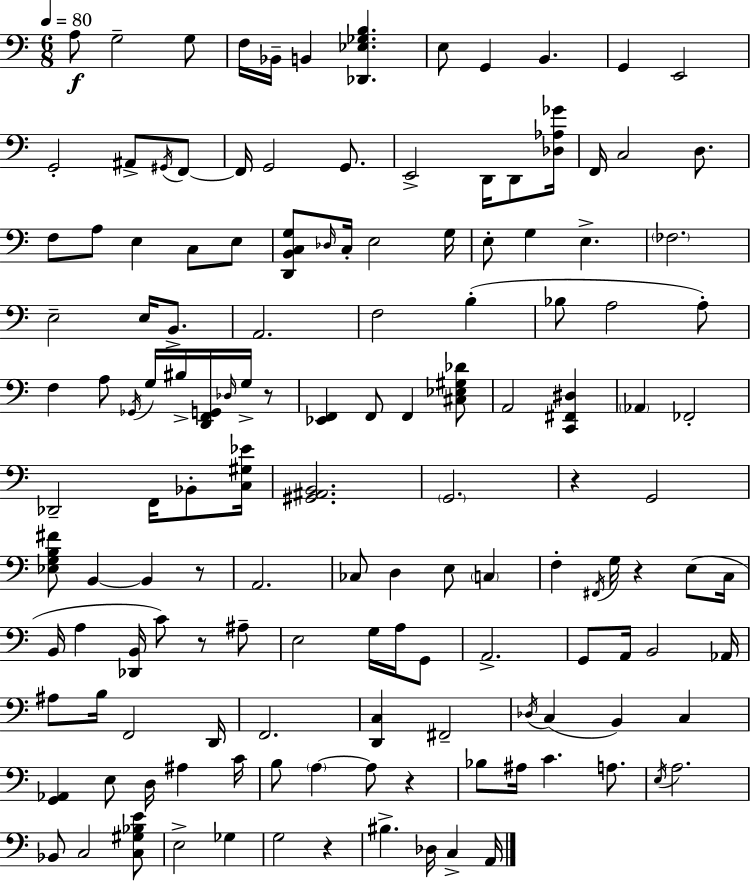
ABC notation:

X:1
T:
M:6/8
L:1/8
Q:1/4=80
K:Am clef=bass
!f!A, !tenuto!G,4 G, | F,/2 !tenuto!_B,,/2 =B,,2 [_D,,_E,_G,=B,]3 | E, G,,2 B,,3 | G,,2 E,,4 |
.G,,4 !accent!^A,, {/^G,,/2} F,,- | F,,/2 G,,4 G,,3/2 | !accent!E,,4 D,,/2 D,, [_D,_A,_G]/2 | F,,/2 C,4 D,3/2 |
F, A, E,2 C, E, | [D,,B,,C,G,] {_D,/2} .C,/2 E,4 G,/2 | .E, G,2 !accent!E,3 | _F,6 |
!tenuto!E,4 E,/2 !accent!B,,3/2 | A,,6 | F,4 (.B,2 | _B, A,4 .A,) |
F,2 A, {/_G,,/2} =G,/2 !accent!^B,/2 [D,,F,,=G,,]/2 {_D,/2} !accent!=G,/2 z | [_E,,F,,]2 F,, F,,2 [^C,_E,^G,_D] | A,,4 [C,,^F,,^D,]2 | _A,,2 ._F,,4 |
!tenuto!_D,,4 F,,/2 ._B,, [C,^G,_E]/2 | [^G,,^A,,B,,]6 | G,,6 | z2 G,,4 |
[_E,G,B,^F] B,,2- B,,2 z | A,,6 | _C, D,2 E, =C,2 | .F,2 {/^F,,/2} G,/2 z2 (E, C,/2 |
B,,/2 A,2 [_D,,B,,]/2 C) z !tenuto!^A, | E,4 G,/2 A,/2 G,, | !accent!A,,6 | G,, A,,/2 B,,4 _A,,/2 |
^A, B,/2 F,,4 D,,/2 | F,,6 | [D,,C,]2 !tenuto!^F,,4 | {/_D,/2} (C,2 B,,2) C,2 |
[G,,_A,,]2 E, D,/2 ^A,2 C/2 | B, A,2- A, z2 | _B, ^A,/2 C3 =A,3/2 | {/E,/2} A,6 |
_B,, C,4 [C,^G,_B,E] | !accent!E,4 _G,2 | G,4 z2 | !accent!^B,3 _D,/2 !accent!C,2 A,,/2 |]